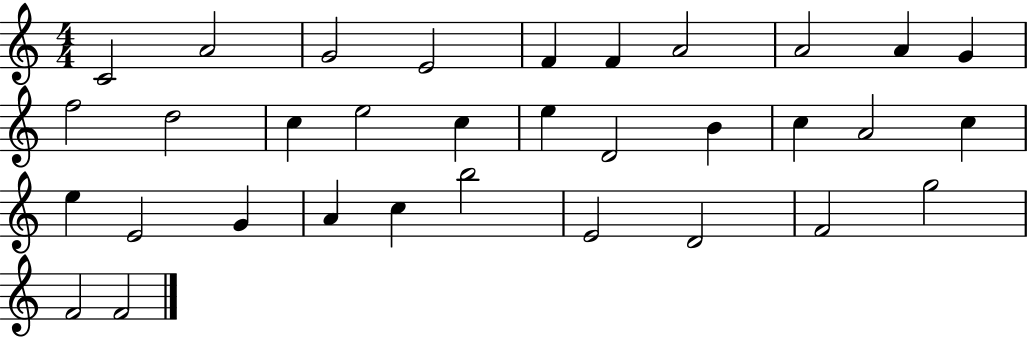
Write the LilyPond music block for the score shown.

{
  \clef treble
  \numericTimeSignature
  \time 4/4
  \key c \major
  c'2 a'2 | g'2 e'2 | f'4 f'4 a'2 | a'2 a'4 g'4 | \break f''2 d''2 | c''4 e''2 c''4 | e''4 d'2 b'4 | c''4 a'2 c''4 | \break e''4 e'2 g'4 | a'4 c''4 b''2 | e'2 d'2 | f'2 g''2 | \break f'2 f'2 | \bar "|."
}